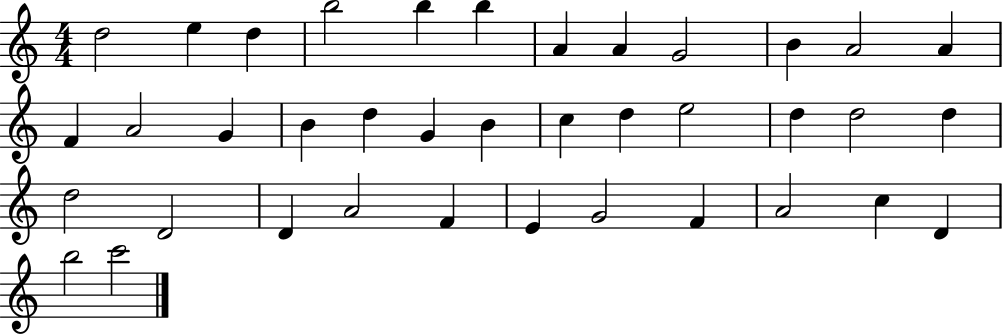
D5/h E5/q D5/q B5/h B5/q B5/q A4/q A4/q G4/h B4/q A4/h A4/q F4/q A4/h G4/q B4/q D5/q G4/q B4/q C5/q D5/q E5/h D5/q D5/h D5/q D5/h D4/h D4/q A4/h F4/q E4/q G4/h F4/q A4/h C5/q D4/q B5/h C6/h